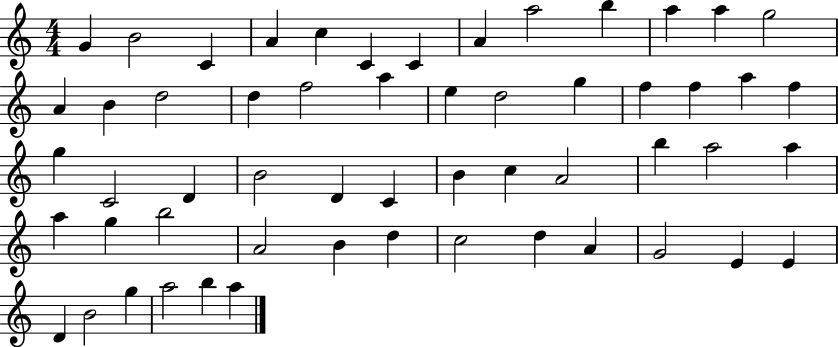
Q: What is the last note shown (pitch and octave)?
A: A5